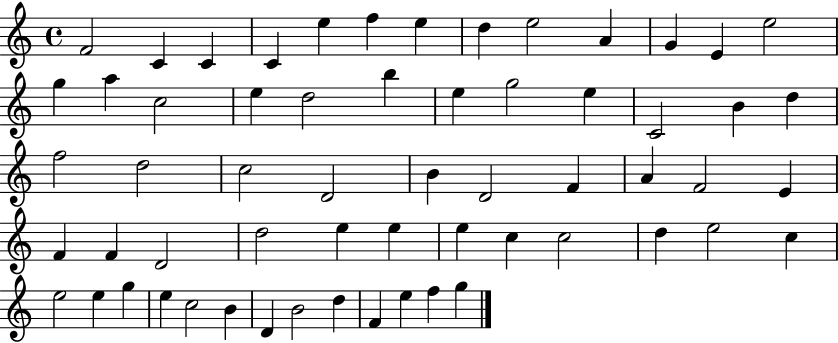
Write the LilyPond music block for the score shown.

{
  \clef treble
  \time 4/4
  \defaultTimeSignature
  \key c \major
  f'2 c'4 c'4 | c'4 e''4 f''4 e''4 | d''4 e''2 a'4 | g'4 e'4 e''2 | \break g''4 a''4 c''2 | e''4 d''2 b''4 | e''4 g''2 e''4 | c'2 b'4 d''4 | \break f''2 d''2 | c''2 d'2 | b'4 d'2 f'4 | a'4 f'2 e'4 | \break f'4 f'4 d'2 | d''2 e''4 e''4 | e''4 c''4 c''2 | d''4 e''2 c''4 | \break e''2 e''4 g''4 | e''4 c''2 b'4 | d'4 b'2 d''4 | f'4 e''4 f''4 g''4 | \break \bar "|."
}